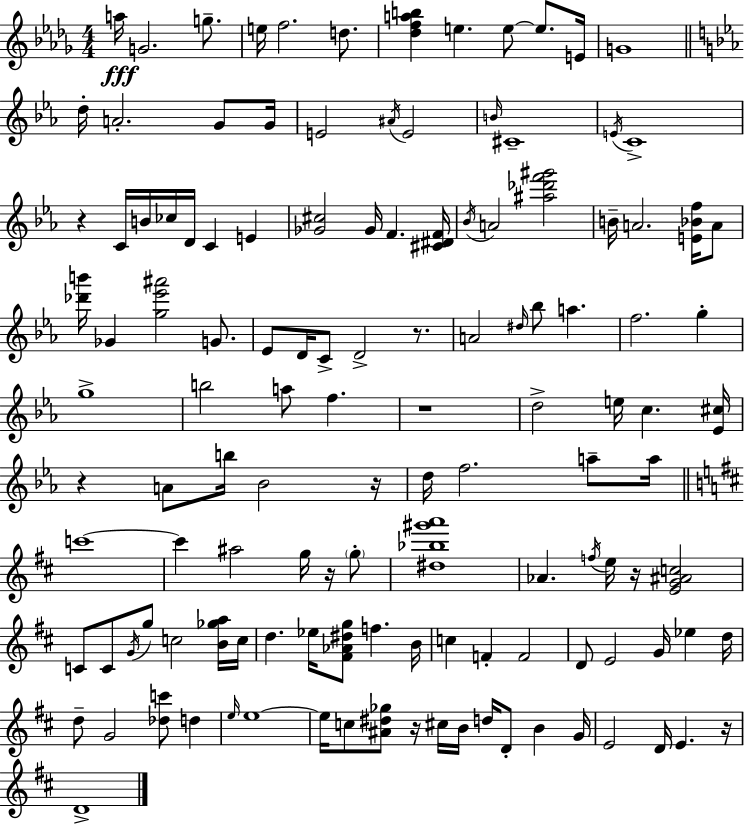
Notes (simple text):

A5/s G4/h. G5/e. E5/s F5/h. D5/e. [Db5,F5,A5,B5]/q E5/q. E5/e E5/e. E4/s G4/w D5/s A4/h. G4/e G4/s E4/h {A#4/s} E4/h {B4/s} C#4/w {E4/s} C4/w R/q C4/s B4/s Cb5/s D4/s C4/q E4/q [Gb4,C#5]/h Gb4/s F4/q. [C#4,D#4,F4]/s {Bb4/s} A4/h [A#5,Db6,F6,G#6]/h B4/s A4/h. [E4,Bb4,F5]/s A4/e [Db6,B6]/s Gb4/q [G5,Eb6,A#6]/h G4/e. Eb4/e D4/s C4/e D4/h R/e. A4/h {D#5/s} Bb5/e A5/q. F5/h. G5/q G5/w B5/h A5/e F5/q. R/w D5/h E5/s C5/q. [Eb4,C#5]/s R/q A4/e B5/s Bb4/h R/s D5/s F5/h. A5/e A5/s C6/w C6/q A#5/h G5/s R/s G5/e [D#5,Bb5,G#6,A6]/w Ab4/q. {F5/s} E5/s R/s [E4,G4,A#4,C5]/h C4/e C4/e {G4/s} G5/e C5/h [B4,Gb5,A5]/s C5/s D5/q. Eb5/s [F#4,Ab4,D#5,G5]/e F5/q. B4/s C5/q F4/q F4/h D4/e E4/h G4/s Eb5/q D5/s D5/e G4/h [Db5,C6]/e D5/q {E5/s} E5/w E5/s C5/e [A#4,D#5,Gb5]/e R/s C#5/s B4/s D5/s D4/e B4/q G4/s E4/h D4/s E4/q. R/s D4/w